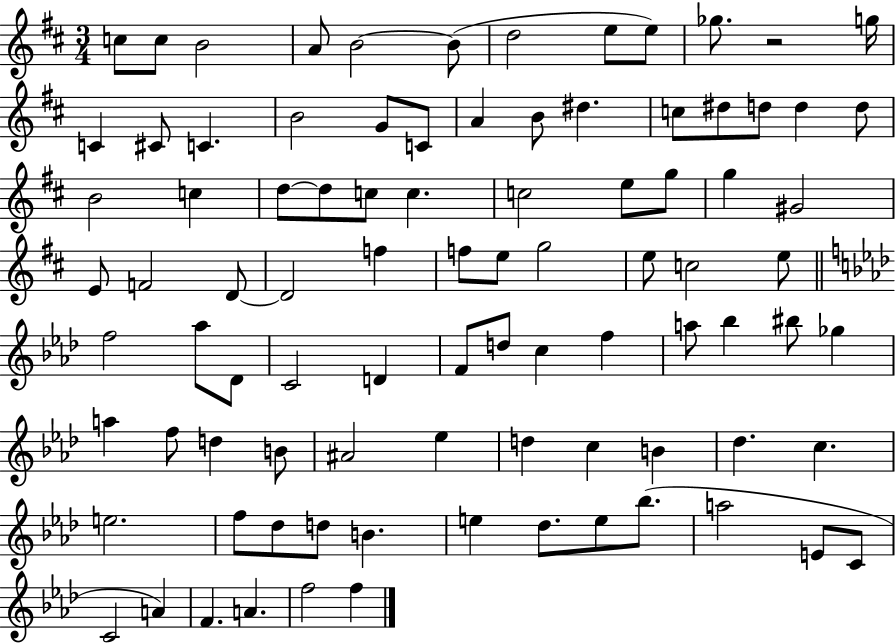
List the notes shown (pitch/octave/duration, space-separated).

C5/e C5/e B4/h A4/e B4/h B4/e D5/h E5/e E5/e Gb5/e. R/h G5/s C4/q C#4/e C4/q. B4/h G4/e C4/e A4/q B4/e D#5/q. C5/e D#5/e D5/e D5/q D5/e B4/h C5/q D5/e D5/e C5/e C5/q. C5/h E5/e G5/e G5/q G#4/h E4/e F4/h D4/e D4/h F5/q F5/e E5/e G5/h E5/e C5/h E5/e F5/h Ab5/e Db4/e C4/h D4/q F4/e D5/e C5/q F5/q A5/e Bb5/q B#5/e Gb5/q A5/q F5/e D5/q B4/e A#4/h Eb5/q D5/q C5/q B4/q Db5/q. C5/q. E5/h. F5/e Db5/e D5/e B4/q. E5/q Db5/e. E5/e Bb5/e. A5/h E4/e C4/e C4/h A4/q F4/q. A4/q. F5/h F5/q